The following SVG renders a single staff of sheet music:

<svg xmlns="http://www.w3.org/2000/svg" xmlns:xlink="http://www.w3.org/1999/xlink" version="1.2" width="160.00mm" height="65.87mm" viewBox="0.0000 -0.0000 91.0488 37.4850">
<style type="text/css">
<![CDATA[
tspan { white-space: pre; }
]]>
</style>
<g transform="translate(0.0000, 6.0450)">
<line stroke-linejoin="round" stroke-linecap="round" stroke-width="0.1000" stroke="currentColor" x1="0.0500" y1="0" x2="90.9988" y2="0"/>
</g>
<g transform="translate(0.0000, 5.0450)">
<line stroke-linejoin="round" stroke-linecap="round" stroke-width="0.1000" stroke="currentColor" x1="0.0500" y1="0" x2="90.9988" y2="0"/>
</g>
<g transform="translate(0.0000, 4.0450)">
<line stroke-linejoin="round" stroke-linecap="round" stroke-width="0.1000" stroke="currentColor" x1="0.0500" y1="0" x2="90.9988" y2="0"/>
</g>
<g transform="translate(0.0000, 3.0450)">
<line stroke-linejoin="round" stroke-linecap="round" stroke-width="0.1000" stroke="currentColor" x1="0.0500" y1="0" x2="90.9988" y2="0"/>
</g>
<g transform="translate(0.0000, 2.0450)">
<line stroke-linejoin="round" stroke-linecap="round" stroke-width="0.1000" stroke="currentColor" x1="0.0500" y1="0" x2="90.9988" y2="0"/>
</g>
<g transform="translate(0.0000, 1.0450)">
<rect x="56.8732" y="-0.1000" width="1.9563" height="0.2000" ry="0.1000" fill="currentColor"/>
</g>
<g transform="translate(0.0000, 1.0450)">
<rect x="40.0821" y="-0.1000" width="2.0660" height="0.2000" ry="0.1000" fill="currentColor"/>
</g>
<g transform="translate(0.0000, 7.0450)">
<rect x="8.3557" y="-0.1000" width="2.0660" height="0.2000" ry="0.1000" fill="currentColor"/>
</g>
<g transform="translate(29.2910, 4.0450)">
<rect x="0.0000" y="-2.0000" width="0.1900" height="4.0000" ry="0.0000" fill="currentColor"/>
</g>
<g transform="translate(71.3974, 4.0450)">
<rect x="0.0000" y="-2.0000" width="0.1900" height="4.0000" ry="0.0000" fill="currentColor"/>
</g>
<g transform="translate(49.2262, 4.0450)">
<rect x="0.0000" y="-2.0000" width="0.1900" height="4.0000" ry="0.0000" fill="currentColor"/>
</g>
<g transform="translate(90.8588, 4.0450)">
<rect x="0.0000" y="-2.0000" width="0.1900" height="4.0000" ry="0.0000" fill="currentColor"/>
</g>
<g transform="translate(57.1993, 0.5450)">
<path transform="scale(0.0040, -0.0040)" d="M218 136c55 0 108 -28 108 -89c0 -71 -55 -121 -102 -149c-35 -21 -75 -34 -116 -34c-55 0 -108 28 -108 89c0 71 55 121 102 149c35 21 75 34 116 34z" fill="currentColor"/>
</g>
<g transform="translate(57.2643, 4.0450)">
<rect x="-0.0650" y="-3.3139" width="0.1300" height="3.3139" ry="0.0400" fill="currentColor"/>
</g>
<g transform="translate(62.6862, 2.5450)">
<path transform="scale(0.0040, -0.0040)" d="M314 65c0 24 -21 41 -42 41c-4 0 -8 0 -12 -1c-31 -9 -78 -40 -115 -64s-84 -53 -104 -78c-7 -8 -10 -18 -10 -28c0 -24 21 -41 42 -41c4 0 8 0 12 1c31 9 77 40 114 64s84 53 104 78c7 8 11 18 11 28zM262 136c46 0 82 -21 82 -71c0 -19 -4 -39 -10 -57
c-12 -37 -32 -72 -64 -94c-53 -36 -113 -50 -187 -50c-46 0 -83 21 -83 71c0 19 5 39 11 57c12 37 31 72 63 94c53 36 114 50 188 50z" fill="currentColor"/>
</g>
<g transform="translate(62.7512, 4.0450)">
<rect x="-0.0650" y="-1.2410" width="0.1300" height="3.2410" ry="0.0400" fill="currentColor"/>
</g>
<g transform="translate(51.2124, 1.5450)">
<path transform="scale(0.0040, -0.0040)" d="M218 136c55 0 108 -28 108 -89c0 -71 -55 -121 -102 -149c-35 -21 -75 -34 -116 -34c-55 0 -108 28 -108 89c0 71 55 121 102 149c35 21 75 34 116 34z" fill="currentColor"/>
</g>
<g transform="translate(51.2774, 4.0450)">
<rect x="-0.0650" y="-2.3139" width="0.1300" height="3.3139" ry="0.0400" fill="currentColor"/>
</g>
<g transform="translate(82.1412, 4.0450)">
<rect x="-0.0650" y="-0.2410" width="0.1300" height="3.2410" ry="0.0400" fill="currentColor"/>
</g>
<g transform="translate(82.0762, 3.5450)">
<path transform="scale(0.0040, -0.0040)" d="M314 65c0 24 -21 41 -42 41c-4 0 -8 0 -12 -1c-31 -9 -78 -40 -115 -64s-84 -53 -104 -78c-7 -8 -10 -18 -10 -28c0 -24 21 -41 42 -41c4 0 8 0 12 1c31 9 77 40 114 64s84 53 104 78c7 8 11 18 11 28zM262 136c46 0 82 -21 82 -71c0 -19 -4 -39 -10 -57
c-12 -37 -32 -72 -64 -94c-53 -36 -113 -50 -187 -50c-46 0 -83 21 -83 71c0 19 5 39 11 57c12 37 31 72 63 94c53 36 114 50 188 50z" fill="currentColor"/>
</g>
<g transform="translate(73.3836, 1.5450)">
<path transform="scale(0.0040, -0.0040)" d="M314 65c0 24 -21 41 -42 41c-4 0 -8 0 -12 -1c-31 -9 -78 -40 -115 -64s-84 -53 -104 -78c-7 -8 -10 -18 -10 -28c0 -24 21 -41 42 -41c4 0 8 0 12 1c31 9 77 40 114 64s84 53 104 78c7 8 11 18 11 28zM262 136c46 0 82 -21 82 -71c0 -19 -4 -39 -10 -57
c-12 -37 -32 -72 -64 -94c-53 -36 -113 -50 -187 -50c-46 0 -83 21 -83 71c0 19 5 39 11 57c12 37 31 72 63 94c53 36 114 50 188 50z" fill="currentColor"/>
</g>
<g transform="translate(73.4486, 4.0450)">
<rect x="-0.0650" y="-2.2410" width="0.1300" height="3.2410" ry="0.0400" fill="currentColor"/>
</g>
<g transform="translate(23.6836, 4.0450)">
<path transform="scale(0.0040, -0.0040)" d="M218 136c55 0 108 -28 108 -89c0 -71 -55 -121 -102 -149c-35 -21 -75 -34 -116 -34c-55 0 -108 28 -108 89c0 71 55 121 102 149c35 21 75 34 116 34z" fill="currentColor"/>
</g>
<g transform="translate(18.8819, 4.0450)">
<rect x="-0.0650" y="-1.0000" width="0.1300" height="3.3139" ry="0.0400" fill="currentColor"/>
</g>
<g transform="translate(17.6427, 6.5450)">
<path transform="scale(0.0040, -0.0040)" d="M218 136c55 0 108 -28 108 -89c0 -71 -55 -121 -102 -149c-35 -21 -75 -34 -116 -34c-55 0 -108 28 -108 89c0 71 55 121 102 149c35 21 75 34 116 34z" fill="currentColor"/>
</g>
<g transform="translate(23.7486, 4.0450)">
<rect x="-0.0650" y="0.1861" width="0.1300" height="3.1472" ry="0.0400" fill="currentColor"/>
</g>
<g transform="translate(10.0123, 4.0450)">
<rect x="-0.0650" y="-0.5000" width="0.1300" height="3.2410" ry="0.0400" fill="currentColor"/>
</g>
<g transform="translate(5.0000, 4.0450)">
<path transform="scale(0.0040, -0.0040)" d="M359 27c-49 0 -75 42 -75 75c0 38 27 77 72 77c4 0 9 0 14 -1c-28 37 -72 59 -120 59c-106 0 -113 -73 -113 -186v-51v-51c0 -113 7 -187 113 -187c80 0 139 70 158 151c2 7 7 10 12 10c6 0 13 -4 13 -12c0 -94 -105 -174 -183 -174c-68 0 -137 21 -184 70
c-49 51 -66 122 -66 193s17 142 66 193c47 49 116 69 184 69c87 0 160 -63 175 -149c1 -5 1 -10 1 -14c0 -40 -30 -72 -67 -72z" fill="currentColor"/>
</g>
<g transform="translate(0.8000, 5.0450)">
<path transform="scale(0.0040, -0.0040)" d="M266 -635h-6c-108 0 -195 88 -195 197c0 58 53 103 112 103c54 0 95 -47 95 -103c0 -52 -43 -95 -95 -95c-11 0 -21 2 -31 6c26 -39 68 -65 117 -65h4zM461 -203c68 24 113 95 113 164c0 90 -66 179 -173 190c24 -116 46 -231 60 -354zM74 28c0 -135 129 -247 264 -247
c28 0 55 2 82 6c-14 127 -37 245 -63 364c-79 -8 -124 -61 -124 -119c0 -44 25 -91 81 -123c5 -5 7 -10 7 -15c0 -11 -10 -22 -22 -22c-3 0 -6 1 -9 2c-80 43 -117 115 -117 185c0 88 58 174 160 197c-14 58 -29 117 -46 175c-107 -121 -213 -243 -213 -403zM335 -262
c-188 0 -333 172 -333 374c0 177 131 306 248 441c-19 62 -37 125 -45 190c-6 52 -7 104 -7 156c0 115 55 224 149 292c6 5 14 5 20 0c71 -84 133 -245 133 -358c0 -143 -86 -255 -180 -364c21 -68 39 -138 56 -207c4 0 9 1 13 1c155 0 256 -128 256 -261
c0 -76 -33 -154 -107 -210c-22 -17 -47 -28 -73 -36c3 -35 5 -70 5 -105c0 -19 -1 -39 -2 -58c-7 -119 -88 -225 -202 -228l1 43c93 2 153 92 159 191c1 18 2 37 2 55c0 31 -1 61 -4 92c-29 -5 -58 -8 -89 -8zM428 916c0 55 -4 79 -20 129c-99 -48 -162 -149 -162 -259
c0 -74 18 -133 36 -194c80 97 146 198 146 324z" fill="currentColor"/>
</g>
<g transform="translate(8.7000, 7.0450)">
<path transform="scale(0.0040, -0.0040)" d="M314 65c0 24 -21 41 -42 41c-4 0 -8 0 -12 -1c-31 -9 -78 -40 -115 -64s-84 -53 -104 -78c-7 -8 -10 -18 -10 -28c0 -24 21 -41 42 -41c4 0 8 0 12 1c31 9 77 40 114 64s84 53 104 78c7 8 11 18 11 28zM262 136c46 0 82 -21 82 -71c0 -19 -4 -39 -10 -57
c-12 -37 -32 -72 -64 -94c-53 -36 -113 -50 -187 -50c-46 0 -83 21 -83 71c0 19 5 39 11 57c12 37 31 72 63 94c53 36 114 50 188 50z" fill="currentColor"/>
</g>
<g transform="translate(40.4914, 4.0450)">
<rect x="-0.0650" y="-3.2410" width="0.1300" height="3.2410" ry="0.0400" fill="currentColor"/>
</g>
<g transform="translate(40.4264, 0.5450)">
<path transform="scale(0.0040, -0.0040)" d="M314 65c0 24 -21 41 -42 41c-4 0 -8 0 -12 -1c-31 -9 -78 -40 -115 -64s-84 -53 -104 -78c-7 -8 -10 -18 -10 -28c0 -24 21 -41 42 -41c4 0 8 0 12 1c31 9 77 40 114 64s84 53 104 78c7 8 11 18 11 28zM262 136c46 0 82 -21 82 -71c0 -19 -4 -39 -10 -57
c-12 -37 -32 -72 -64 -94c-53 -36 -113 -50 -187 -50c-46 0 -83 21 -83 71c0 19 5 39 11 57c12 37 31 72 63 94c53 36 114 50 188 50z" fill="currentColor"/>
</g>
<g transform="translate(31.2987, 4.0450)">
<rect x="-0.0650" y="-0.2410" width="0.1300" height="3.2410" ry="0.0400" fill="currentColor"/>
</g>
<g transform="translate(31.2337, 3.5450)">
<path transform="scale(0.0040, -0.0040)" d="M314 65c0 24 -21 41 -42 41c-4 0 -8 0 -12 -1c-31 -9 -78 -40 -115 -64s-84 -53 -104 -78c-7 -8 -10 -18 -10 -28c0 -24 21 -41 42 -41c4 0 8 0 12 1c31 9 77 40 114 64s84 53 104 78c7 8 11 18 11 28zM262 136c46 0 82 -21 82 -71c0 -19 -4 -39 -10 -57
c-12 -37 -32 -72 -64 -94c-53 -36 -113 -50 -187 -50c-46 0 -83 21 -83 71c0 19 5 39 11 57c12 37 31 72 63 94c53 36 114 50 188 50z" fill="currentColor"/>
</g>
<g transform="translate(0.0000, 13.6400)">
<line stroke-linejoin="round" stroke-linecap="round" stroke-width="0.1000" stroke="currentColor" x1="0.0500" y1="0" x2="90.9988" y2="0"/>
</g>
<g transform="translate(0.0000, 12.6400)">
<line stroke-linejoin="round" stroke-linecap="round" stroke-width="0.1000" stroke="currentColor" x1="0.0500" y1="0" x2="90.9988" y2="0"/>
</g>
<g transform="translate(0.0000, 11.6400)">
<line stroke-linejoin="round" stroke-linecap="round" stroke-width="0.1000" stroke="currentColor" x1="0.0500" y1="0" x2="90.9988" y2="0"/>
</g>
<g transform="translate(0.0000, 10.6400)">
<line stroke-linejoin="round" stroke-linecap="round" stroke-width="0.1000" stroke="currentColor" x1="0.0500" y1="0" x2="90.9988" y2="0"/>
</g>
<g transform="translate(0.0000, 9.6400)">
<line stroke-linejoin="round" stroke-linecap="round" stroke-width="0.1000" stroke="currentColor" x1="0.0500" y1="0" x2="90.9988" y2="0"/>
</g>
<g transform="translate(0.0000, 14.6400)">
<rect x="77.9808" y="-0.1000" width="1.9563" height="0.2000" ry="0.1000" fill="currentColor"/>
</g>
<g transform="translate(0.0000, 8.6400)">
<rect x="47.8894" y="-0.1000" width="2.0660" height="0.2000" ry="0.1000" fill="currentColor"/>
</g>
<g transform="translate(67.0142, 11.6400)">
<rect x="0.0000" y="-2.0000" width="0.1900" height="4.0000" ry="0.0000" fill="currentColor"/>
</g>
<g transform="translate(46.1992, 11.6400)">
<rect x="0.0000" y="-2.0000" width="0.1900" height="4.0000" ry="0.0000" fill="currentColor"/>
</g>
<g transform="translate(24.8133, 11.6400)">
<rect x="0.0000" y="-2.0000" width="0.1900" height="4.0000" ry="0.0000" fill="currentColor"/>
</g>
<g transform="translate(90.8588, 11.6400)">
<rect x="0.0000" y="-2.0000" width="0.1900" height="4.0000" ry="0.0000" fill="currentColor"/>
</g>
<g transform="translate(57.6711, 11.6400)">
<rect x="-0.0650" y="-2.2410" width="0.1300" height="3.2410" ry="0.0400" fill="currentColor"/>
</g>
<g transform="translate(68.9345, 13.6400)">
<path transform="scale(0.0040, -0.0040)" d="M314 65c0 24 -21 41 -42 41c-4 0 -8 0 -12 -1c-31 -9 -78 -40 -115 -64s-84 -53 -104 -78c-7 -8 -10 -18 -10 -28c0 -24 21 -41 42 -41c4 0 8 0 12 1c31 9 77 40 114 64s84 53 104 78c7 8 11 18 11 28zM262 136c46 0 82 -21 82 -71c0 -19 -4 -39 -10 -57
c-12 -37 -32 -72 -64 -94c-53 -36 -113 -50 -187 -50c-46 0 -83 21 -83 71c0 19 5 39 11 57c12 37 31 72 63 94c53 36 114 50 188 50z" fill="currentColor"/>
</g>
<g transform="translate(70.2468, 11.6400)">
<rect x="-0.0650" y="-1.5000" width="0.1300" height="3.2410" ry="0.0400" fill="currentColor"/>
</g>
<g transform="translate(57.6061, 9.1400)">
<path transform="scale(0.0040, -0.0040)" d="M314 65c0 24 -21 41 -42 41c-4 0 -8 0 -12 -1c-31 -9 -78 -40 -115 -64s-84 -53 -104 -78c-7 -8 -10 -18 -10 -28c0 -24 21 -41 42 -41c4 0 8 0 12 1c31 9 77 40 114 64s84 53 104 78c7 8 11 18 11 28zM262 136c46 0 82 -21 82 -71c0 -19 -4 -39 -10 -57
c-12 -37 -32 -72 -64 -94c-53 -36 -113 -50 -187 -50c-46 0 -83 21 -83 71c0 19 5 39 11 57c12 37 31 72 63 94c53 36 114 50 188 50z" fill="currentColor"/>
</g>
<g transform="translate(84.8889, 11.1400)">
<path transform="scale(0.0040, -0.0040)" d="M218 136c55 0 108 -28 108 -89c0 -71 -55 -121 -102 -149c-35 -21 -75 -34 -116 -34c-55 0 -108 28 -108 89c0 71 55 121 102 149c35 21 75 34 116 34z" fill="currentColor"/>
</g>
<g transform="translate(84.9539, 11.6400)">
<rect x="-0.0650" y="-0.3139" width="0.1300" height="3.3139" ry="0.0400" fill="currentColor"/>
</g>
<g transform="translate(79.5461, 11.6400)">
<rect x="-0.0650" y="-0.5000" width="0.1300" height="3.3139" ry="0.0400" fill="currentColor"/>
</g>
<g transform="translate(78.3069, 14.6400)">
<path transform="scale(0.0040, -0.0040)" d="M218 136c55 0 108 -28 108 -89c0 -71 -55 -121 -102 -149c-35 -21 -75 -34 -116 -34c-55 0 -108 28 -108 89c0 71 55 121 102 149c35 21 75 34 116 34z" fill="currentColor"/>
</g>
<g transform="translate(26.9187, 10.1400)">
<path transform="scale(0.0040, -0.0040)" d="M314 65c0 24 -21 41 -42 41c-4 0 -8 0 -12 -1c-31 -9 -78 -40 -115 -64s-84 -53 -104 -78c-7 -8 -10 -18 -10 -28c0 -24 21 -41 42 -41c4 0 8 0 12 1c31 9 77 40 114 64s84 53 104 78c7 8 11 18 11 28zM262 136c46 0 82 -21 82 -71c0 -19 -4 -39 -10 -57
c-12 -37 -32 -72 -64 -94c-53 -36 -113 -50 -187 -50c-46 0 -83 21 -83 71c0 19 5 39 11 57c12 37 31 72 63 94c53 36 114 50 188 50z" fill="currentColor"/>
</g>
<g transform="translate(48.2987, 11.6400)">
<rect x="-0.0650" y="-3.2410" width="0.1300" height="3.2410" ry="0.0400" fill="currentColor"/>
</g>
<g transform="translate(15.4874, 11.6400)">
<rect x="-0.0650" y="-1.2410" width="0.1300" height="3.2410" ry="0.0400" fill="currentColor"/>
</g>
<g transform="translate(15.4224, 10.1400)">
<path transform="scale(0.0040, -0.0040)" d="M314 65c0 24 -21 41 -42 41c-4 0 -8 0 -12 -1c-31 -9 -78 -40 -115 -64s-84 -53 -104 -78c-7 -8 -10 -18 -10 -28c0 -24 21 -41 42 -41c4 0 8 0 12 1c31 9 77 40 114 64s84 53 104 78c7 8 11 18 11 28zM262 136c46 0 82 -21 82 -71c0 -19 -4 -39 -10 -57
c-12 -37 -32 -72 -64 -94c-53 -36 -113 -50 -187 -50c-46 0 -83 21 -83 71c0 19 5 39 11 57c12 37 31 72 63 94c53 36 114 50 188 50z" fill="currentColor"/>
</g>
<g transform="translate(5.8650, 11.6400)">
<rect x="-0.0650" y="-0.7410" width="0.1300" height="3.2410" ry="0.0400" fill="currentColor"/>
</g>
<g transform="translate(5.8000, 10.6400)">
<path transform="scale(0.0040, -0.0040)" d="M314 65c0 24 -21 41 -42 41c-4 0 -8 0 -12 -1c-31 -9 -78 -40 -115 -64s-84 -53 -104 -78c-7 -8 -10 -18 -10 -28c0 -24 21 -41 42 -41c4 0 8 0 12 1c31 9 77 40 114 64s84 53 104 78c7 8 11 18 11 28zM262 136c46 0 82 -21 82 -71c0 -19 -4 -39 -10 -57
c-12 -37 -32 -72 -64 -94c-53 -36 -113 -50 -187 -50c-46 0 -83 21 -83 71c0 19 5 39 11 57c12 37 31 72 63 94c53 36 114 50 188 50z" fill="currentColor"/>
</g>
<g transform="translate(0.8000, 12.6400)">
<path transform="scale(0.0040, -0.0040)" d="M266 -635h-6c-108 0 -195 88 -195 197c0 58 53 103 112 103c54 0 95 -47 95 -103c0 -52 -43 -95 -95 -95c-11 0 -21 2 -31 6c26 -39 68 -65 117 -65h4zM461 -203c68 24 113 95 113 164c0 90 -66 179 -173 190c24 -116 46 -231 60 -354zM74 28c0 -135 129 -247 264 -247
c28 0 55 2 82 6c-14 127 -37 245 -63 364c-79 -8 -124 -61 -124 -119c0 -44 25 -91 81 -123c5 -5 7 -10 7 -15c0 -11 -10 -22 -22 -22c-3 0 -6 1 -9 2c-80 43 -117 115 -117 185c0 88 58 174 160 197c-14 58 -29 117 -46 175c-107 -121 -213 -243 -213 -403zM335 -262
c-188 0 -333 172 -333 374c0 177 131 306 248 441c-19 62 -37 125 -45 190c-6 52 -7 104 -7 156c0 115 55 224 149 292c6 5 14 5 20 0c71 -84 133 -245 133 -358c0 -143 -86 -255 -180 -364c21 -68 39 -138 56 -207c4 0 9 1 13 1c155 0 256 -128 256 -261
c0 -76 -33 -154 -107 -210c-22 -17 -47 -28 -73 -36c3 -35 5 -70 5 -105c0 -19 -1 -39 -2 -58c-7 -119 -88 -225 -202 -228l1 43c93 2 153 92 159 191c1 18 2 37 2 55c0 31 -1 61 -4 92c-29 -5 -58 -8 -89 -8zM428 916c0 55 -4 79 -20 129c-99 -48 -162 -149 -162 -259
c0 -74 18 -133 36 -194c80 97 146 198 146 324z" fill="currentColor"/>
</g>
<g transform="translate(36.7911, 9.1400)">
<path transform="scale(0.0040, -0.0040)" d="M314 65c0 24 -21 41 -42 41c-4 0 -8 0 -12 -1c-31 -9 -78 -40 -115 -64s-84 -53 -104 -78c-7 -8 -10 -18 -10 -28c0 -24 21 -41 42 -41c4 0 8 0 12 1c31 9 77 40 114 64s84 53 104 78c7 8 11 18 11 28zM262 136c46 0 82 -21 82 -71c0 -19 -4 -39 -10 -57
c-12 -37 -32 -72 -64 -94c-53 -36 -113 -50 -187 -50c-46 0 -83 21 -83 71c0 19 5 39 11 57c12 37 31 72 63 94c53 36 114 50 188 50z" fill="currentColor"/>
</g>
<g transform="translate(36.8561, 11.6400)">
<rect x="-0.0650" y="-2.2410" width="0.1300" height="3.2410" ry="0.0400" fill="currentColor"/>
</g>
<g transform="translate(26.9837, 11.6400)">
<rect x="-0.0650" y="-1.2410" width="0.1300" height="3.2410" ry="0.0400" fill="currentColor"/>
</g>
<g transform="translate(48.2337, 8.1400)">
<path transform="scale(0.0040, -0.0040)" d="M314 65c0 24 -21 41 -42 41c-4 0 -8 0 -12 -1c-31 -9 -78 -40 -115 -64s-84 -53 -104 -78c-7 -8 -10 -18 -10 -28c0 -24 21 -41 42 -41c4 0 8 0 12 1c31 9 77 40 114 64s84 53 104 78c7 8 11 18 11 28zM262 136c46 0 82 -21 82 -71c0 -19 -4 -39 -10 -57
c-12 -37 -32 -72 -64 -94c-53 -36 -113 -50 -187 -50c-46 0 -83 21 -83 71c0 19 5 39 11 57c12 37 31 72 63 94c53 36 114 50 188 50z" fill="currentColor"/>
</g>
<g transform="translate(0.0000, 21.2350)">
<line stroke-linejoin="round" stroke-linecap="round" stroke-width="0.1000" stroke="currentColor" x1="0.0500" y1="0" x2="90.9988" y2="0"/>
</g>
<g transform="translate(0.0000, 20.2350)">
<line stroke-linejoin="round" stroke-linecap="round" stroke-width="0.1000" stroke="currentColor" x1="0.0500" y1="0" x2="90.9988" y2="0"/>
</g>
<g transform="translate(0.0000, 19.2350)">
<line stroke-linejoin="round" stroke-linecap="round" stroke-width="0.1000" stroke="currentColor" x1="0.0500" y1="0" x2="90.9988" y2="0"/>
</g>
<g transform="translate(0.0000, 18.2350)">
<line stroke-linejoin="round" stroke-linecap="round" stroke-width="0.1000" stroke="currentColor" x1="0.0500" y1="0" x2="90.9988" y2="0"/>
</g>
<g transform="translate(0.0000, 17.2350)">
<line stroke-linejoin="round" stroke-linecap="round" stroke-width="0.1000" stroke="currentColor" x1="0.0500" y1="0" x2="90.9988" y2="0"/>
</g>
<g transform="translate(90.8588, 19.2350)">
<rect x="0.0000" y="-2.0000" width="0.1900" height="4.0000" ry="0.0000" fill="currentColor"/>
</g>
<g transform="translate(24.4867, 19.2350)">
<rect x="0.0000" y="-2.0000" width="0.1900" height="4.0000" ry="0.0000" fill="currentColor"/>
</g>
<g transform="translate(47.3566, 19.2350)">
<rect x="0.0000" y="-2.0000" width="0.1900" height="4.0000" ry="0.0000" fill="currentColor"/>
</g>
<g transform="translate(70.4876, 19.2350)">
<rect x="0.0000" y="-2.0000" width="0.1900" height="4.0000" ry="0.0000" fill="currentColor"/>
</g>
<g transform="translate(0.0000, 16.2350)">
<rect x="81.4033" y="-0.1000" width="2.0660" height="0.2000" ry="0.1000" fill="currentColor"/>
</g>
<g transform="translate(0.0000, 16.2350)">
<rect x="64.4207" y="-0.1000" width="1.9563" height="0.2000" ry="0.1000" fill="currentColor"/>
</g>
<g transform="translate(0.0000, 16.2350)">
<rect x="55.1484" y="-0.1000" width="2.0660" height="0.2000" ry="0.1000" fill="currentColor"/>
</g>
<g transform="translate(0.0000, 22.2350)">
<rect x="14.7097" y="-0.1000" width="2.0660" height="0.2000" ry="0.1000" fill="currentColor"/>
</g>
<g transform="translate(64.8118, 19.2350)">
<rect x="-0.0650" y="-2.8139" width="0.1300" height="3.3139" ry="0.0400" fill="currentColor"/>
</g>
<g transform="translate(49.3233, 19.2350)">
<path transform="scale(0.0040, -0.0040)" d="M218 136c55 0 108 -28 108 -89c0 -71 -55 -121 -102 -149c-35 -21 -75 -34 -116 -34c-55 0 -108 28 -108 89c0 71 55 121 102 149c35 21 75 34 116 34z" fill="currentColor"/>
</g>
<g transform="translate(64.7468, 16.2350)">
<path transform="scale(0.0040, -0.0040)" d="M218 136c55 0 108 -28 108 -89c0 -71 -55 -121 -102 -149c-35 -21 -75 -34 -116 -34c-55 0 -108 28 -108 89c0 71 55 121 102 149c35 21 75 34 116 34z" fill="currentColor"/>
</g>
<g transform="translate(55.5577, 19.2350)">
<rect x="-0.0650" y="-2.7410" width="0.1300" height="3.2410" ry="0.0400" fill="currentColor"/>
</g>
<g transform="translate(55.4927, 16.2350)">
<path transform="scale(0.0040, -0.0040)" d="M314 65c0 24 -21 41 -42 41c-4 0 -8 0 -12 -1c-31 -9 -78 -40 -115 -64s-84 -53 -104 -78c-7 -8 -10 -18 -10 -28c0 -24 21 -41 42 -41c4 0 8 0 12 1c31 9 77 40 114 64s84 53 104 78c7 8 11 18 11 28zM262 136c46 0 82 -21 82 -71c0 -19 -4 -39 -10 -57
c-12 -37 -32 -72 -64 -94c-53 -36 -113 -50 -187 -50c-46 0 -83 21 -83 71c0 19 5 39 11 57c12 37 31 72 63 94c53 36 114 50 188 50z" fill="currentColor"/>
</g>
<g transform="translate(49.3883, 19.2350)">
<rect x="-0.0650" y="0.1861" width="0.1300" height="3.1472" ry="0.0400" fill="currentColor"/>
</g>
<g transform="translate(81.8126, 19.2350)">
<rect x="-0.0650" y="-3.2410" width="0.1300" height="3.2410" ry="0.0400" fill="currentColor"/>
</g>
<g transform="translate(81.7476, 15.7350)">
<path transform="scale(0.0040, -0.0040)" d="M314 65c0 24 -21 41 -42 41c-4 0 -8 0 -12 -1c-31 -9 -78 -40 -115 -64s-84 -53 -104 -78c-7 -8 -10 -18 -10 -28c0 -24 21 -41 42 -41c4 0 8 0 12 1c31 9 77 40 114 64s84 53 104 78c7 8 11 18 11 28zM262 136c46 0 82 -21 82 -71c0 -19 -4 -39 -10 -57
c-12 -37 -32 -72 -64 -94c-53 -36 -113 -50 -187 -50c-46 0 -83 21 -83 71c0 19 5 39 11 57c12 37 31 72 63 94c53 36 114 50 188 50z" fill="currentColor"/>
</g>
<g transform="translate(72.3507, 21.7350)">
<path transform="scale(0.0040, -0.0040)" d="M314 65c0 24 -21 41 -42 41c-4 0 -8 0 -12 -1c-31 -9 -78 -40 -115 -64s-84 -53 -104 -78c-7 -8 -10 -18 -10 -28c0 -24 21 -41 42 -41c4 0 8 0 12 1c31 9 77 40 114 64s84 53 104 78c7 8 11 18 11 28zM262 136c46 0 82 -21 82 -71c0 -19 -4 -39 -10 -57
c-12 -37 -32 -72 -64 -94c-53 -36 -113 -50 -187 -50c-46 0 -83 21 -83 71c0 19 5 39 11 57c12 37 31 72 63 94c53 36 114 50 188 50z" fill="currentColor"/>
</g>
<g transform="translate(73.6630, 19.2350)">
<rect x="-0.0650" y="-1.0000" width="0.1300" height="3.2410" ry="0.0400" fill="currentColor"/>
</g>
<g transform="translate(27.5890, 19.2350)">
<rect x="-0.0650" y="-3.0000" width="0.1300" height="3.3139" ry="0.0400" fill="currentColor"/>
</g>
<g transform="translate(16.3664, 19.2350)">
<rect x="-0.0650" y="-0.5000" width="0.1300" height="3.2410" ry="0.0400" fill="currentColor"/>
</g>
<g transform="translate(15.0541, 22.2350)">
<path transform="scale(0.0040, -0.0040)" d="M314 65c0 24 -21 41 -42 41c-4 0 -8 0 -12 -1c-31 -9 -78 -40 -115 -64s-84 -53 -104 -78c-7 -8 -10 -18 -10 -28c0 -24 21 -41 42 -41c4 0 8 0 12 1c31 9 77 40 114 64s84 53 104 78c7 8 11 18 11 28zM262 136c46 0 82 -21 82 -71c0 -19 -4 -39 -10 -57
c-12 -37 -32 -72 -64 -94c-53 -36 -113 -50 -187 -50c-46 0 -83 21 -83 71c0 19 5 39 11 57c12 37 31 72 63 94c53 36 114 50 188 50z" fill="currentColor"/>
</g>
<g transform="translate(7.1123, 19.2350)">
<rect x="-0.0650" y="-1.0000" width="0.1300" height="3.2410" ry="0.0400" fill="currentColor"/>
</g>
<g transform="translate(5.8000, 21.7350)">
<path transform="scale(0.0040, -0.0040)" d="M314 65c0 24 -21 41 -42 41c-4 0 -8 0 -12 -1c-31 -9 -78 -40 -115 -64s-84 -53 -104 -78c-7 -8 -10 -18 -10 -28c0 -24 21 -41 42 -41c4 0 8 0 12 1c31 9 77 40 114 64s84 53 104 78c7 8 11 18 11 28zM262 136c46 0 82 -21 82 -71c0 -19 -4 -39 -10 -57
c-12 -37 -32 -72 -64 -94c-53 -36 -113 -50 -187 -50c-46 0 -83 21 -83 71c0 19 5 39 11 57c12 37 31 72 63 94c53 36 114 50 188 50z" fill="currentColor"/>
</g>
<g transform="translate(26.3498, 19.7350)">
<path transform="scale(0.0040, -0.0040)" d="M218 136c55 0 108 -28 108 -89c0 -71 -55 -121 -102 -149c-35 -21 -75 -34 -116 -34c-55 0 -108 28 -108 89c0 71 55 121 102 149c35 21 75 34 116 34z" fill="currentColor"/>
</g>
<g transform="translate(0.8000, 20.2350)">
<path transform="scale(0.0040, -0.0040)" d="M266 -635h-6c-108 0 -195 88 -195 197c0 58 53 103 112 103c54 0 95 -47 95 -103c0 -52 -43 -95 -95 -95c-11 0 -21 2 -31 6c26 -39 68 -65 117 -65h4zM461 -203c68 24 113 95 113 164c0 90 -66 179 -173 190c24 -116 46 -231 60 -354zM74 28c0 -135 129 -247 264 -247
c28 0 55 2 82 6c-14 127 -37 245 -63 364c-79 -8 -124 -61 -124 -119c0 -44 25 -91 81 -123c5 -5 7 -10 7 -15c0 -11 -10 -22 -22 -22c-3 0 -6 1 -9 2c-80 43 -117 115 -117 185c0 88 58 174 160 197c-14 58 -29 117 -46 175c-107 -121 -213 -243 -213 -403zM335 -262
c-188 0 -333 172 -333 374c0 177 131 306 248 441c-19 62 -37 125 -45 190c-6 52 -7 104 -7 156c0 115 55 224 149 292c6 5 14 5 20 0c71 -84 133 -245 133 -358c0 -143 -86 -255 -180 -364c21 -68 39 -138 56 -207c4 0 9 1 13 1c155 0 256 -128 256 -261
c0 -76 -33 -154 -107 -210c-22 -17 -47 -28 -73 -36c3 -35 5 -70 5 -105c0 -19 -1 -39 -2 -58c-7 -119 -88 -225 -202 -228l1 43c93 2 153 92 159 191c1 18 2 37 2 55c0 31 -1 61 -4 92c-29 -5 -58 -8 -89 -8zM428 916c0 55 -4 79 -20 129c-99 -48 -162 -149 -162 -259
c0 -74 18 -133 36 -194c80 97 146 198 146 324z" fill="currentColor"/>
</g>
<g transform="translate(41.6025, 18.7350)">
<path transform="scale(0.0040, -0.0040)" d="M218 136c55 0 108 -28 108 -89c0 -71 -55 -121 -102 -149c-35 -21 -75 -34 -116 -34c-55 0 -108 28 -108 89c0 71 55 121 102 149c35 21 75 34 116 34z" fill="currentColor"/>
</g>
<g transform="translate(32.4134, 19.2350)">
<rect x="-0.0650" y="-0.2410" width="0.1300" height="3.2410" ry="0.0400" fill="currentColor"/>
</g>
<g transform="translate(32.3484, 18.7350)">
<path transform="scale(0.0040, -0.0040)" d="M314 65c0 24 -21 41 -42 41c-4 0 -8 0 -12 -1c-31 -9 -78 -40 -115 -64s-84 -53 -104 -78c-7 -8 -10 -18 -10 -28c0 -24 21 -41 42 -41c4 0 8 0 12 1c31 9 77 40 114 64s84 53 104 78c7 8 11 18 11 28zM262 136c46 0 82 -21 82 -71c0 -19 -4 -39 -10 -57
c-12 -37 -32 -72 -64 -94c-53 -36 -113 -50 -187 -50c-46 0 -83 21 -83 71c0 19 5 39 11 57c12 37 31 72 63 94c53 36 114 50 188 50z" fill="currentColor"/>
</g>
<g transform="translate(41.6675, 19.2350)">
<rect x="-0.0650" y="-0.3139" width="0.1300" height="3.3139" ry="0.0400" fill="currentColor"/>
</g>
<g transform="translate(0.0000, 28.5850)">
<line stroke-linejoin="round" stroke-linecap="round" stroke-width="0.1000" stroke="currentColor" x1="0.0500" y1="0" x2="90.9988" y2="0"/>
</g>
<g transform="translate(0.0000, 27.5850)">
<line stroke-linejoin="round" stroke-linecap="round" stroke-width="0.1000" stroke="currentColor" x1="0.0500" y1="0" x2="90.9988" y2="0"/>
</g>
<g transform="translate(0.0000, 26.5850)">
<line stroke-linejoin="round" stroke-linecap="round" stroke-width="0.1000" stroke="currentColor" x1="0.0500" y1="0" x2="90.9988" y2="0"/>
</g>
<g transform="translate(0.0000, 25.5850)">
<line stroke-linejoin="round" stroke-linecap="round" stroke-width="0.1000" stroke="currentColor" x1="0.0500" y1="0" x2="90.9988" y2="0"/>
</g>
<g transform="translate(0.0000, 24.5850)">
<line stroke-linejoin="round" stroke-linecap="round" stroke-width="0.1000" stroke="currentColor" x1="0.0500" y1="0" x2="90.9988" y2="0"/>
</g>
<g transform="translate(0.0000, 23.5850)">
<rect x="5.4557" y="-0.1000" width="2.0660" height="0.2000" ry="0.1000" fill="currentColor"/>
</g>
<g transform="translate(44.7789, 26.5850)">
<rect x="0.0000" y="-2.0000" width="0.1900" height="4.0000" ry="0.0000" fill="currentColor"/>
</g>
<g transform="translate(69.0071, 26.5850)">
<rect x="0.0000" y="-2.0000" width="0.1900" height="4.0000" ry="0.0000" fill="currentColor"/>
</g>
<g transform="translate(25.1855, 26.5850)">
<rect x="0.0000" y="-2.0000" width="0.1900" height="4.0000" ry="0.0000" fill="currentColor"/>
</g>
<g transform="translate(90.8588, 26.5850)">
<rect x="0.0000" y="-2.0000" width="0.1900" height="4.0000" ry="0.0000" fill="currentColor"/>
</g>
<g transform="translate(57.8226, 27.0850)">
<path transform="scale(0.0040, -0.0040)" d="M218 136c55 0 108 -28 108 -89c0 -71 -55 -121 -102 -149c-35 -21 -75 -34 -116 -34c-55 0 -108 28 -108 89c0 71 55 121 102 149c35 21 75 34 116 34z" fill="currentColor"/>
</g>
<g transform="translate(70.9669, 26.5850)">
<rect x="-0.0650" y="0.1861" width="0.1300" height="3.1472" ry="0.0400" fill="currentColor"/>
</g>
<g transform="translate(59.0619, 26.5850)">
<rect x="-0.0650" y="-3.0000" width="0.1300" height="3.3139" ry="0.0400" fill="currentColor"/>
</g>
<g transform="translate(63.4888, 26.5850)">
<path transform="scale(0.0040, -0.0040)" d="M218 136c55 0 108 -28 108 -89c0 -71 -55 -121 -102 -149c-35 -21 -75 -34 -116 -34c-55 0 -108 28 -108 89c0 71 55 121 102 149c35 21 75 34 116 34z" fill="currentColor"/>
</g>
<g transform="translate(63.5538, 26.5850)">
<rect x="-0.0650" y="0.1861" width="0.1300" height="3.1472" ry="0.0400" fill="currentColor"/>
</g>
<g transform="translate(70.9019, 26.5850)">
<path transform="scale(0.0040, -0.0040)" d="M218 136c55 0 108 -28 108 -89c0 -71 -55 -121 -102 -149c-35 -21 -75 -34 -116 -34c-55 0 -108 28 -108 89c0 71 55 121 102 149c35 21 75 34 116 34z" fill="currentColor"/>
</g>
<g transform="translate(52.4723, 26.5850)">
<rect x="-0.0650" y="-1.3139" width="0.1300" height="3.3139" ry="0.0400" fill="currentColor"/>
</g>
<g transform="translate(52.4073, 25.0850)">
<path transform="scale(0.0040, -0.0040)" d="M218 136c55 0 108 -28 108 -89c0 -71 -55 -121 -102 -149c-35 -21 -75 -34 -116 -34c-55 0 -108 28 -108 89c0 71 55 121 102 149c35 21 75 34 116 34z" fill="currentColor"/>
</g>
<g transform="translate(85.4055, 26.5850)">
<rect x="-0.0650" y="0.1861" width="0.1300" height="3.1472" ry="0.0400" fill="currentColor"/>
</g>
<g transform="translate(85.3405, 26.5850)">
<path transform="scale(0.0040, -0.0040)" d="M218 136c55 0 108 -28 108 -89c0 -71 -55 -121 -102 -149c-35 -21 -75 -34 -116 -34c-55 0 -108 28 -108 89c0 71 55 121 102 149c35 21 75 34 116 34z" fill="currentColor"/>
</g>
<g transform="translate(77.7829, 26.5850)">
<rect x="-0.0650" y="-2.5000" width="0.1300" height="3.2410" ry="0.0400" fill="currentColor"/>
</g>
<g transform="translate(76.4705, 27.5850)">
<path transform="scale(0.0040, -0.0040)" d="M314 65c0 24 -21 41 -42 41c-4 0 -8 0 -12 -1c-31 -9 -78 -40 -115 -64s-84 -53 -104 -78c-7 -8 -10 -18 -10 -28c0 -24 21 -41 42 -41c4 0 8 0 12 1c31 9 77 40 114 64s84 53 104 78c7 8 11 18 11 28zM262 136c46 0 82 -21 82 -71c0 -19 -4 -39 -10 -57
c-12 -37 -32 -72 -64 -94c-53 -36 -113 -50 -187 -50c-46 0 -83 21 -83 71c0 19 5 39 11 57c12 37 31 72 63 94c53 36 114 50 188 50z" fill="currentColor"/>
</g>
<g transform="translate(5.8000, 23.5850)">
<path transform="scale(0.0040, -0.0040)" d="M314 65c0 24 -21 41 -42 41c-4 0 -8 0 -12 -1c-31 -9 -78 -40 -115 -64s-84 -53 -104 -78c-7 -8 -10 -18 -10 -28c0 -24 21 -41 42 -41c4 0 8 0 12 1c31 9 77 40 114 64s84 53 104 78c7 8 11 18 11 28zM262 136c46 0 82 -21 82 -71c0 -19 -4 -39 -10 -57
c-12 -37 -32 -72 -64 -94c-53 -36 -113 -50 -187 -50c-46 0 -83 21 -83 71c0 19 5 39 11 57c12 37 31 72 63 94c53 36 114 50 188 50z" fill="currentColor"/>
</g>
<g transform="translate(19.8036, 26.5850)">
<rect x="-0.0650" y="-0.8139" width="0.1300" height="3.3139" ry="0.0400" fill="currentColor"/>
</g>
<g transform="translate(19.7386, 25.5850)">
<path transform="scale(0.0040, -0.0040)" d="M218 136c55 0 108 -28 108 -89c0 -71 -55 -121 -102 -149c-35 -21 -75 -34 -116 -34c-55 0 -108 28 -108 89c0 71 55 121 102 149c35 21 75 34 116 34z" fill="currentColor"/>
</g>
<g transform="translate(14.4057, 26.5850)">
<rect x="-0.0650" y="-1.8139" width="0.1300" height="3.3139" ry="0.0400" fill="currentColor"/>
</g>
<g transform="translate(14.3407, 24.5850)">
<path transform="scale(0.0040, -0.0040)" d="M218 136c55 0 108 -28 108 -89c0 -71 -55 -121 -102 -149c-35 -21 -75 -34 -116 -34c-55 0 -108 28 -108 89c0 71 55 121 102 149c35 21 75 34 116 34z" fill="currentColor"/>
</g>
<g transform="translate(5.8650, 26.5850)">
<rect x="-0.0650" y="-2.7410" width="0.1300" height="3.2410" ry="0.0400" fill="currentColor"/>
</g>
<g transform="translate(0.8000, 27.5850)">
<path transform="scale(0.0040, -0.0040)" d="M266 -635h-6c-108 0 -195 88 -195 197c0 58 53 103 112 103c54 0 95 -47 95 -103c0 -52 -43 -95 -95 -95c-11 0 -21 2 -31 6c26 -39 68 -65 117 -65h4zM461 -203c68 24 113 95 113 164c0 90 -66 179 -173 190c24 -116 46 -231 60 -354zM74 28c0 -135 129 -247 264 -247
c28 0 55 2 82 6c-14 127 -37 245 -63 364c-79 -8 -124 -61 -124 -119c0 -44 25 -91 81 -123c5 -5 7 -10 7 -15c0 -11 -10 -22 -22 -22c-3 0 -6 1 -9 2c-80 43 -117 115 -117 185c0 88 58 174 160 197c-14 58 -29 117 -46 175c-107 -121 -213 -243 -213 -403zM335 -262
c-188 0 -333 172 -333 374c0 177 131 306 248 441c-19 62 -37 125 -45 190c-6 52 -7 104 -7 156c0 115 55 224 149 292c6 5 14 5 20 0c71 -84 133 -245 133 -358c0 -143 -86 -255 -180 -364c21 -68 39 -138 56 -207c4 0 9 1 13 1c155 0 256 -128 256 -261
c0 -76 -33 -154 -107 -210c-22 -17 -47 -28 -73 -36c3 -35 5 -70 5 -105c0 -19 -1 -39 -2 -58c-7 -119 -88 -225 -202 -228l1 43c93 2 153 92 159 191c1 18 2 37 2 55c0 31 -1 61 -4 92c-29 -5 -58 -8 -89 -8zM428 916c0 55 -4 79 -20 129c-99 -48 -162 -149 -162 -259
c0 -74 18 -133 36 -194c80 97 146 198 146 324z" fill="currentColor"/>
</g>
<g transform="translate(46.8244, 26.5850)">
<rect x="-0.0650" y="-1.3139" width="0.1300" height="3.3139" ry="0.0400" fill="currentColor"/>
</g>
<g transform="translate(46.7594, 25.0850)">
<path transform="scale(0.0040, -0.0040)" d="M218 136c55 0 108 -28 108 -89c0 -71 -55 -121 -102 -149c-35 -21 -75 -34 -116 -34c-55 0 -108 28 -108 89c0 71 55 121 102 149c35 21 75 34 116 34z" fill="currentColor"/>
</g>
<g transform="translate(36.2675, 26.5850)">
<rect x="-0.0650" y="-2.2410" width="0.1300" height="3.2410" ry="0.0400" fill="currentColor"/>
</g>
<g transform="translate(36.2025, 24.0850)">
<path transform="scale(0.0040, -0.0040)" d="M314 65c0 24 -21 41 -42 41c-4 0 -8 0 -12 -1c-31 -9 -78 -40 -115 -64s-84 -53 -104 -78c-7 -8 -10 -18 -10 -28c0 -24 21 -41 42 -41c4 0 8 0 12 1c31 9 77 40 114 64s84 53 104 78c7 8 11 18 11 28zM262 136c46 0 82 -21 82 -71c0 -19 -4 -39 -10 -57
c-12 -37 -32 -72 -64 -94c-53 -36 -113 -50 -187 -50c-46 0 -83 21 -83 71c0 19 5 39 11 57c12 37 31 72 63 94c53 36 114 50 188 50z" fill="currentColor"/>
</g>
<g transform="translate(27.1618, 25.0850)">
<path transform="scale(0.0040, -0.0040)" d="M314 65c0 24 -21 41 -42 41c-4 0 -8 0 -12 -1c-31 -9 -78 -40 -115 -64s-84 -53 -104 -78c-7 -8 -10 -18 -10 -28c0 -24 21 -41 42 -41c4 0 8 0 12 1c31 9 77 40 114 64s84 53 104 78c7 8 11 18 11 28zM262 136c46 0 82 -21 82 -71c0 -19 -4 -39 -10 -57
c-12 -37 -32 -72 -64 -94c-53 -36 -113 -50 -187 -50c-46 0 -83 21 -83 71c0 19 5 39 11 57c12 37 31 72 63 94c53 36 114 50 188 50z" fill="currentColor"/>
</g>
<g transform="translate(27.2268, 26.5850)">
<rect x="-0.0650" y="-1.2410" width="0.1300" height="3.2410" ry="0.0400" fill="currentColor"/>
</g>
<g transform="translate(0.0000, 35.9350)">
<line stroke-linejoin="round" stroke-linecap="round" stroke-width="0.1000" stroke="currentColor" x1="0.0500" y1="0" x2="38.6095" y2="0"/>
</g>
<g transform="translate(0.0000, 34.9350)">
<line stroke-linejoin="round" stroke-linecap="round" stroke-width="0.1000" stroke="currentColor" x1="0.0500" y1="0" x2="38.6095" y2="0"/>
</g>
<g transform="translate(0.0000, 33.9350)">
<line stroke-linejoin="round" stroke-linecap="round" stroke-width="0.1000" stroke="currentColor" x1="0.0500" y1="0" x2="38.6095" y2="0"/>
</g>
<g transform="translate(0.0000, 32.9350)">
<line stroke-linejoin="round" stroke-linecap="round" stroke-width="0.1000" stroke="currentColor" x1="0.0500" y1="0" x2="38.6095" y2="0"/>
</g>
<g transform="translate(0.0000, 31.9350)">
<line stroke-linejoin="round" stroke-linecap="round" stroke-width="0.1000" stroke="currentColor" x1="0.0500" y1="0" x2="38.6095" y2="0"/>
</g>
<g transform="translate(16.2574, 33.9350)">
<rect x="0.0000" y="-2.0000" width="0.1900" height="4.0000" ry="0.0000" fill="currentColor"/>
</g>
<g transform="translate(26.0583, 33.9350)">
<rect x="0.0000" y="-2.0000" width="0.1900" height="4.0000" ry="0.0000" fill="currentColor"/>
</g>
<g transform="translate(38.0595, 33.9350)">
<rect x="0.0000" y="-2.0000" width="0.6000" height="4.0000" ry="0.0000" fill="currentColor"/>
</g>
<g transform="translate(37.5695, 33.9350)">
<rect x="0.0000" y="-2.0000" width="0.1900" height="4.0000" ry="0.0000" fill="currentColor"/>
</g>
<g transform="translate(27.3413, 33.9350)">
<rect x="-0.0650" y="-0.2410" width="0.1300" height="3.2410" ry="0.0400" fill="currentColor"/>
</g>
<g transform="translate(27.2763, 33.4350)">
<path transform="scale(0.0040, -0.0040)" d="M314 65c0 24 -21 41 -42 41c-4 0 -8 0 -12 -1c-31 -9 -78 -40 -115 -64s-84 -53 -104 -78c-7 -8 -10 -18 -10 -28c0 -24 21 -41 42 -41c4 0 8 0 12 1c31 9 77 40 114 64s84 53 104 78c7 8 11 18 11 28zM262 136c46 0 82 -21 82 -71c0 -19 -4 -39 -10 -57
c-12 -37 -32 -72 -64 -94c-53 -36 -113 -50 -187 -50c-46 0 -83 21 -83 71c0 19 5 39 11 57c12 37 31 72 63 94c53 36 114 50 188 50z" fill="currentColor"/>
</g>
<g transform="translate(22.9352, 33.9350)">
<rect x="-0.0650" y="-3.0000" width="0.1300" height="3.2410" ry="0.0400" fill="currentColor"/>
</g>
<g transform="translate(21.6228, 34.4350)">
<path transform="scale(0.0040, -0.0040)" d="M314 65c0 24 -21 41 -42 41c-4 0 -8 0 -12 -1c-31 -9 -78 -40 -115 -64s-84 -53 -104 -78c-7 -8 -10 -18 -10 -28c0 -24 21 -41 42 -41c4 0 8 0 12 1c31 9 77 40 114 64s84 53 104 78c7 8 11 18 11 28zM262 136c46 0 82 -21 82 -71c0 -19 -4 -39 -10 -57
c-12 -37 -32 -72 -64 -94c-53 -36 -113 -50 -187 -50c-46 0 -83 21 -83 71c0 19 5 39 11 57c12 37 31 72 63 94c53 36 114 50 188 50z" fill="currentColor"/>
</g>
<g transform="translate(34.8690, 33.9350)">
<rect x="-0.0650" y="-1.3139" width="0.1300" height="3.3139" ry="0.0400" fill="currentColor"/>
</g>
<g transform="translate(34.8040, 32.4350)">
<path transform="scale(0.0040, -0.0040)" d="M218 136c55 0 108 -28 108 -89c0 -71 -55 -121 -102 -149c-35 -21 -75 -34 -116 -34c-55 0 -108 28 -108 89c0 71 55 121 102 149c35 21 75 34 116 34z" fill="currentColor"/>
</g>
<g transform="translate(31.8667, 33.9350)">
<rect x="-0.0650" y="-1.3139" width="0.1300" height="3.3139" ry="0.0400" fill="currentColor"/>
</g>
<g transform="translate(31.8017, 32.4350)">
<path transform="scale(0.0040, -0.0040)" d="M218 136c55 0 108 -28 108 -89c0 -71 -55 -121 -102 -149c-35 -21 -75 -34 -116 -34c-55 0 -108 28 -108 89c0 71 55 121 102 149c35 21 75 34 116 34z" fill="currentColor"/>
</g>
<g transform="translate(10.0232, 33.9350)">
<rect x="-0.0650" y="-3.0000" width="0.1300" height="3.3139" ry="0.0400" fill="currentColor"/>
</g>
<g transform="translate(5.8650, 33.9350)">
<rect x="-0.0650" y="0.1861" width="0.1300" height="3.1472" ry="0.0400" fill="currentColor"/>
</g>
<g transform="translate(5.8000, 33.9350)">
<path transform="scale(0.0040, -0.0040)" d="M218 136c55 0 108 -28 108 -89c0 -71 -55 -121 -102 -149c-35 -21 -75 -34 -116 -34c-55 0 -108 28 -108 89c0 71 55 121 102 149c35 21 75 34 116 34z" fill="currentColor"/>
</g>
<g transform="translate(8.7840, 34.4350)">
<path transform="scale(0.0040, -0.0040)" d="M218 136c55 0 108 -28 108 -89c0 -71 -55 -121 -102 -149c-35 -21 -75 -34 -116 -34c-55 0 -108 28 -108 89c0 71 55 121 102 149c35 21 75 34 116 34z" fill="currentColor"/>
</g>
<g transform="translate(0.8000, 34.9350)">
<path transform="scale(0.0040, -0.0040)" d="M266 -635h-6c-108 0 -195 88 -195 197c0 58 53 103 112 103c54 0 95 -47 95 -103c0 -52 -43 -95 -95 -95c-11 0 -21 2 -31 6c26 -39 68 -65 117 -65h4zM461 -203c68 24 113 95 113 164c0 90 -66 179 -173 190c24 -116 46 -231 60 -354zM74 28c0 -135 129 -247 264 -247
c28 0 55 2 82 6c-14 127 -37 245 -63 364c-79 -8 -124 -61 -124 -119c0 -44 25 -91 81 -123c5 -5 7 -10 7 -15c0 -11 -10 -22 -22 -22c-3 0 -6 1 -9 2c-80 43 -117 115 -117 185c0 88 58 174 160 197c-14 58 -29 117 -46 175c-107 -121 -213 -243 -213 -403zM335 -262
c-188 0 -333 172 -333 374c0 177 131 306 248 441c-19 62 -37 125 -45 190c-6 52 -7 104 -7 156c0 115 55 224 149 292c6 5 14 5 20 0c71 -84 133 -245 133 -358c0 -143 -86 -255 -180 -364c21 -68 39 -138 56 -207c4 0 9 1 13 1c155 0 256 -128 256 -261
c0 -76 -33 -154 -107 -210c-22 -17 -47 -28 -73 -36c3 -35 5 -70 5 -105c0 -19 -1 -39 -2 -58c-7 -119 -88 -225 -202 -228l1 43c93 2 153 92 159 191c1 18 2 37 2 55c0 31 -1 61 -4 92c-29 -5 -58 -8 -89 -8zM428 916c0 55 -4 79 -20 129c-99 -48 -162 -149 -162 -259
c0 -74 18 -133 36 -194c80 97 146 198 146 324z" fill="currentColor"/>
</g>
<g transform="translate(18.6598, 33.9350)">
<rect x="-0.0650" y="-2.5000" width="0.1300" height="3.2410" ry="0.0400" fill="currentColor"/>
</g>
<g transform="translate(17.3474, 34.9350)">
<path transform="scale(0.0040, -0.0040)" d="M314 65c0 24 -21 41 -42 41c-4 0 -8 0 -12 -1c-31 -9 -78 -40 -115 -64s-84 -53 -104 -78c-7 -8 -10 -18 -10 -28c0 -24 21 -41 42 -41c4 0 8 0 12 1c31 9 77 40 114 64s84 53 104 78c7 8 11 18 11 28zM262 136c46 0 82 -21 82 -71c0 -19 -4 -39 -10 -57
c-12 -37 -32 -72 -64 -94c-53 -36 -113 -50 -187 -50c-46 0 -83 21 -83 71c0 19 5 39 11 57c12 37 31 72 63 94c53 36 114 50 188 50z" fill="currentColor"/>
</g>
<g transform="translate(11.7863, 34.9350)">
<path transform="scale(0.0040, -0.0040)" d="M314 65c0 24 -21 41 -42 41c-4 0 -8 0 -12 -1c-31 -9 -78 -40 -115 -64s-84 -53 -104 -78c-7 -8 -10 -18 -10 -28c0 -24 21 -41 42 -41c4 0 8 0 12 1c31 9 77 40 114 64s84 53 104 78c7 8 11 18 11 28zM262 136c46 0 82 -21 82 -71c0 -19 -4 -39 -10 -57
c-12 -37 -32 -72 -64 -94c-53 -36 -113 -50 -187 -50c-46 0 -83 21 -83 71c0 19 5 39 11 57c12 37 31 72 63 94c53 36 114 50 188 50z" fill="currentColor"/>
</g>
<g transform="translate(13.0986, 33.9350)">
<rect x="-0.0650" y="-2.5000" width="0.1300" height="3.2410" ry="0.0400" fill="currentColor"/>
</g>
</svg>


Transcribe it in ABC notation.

X:1
T:
M:C
L:1/8
K:C
C4 D2 B2 | c4 b4 | g2 b2 e4 | g4 c4 |
d4 e4 | e4 g4 | b4 g4 | E4 C2 c2 |
D4 C4 | A2 c4 c2 | B2 a4 a2 | D4 b4 |
a4 f2 d2 | e4 g4 | e2 e2 A2 B2 | B2 G4 B2 |
B2 A2 G4 | G4 A4 | c4 e2 e2 |]